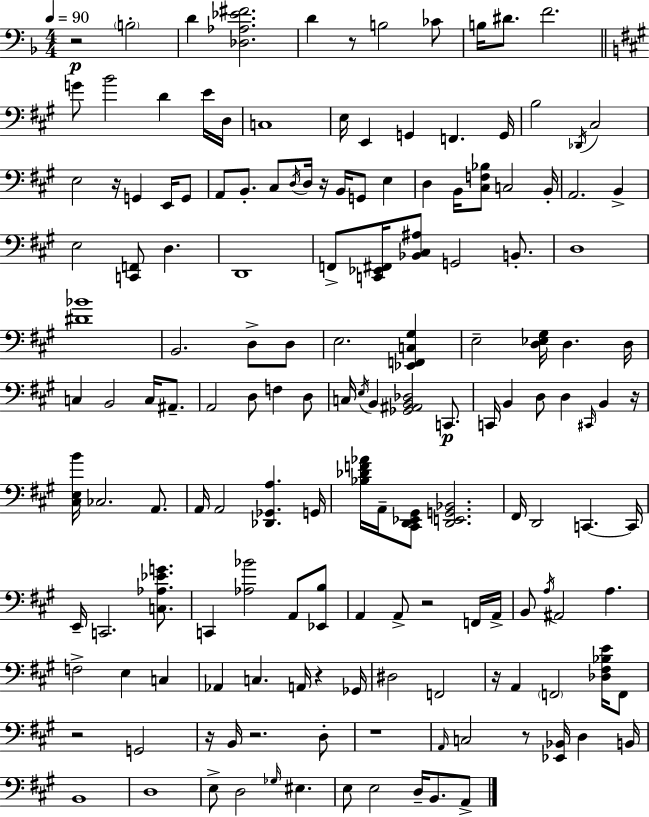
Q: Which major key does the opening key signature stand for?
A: F major